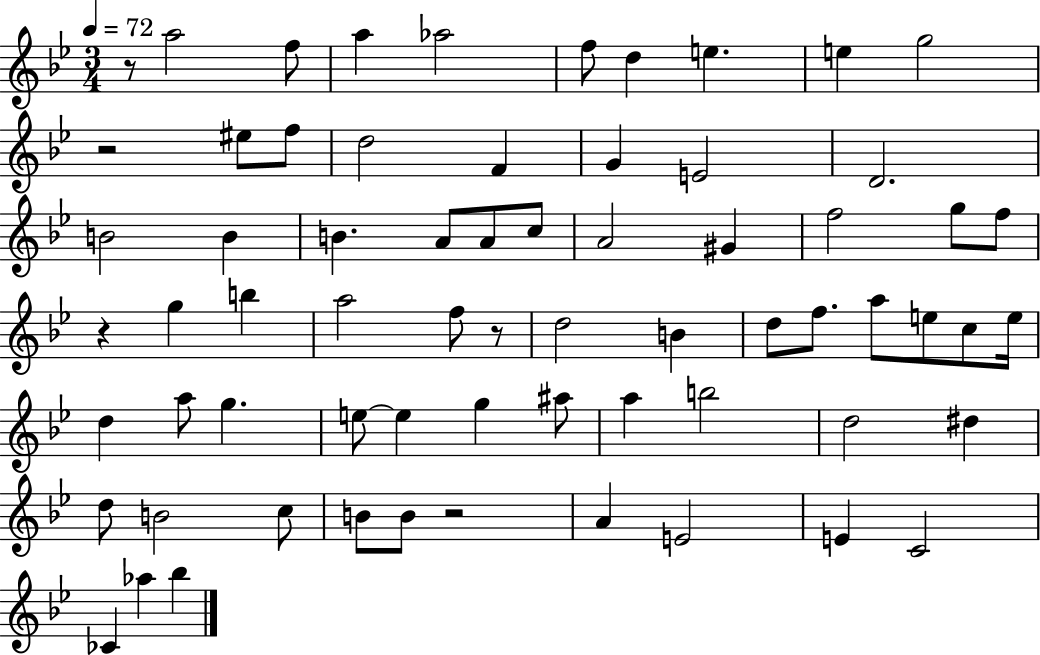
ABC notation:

X:1
T:
M:3/4
L:1/8
Q:1/4=72
K:Bb
z a4 f | a2 _a4 | f d2 =e3 | =e2 g4 |
z4 ^e f | d4 F2 | G2 =E4 | D6 |
=B4 =B2 | =B3 A A c | A4 ^G2 | f4 g f |
z2 g2 =b2 | a4 f z | d4 =B2 | d f3/2 a =e c =e/2 |
d2 a g3 | =e- =e2 g2 ^a | a2 =b4 | d4 ^d2 |
d =B4 c | =B =B z4 | A2 =E4 | =E2 C4 |
_C2 _a2 b2 |]